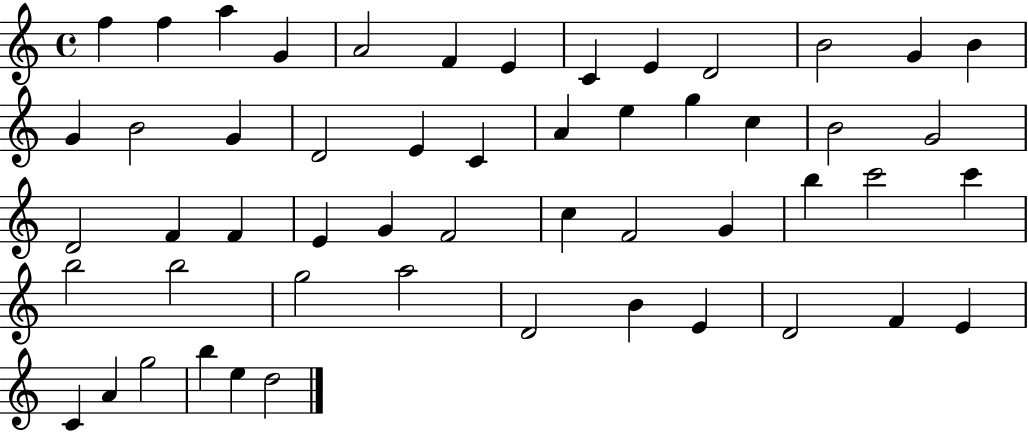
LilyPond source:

{
  \clef treble
  \time 4/4
  \defaultTimeSignature
  \key c \major
  f''4 f''4 a''4 g'4 | a'2 f'4 e'4 | c'4 e'4 d'2 | b'2 g'4 b'4 | \break g'4 b'2 g'4 | d'2 e'4 c'4 | a'4 e''4 g''4 c''4 | b'2 g'2 | \break d'2 f'4 f'4 | e'4 g'4 f'2 | c''4 f'2 g'4 | b''4 c'''2 c'''4 | \break b''2 b''2 | g''2 a''2 | d'2 b'4 e'4 | d'2 f'4 e'4 | \break c'4 a'4 g''2 | b''4 e''4 d''2 | \bar "|."
}